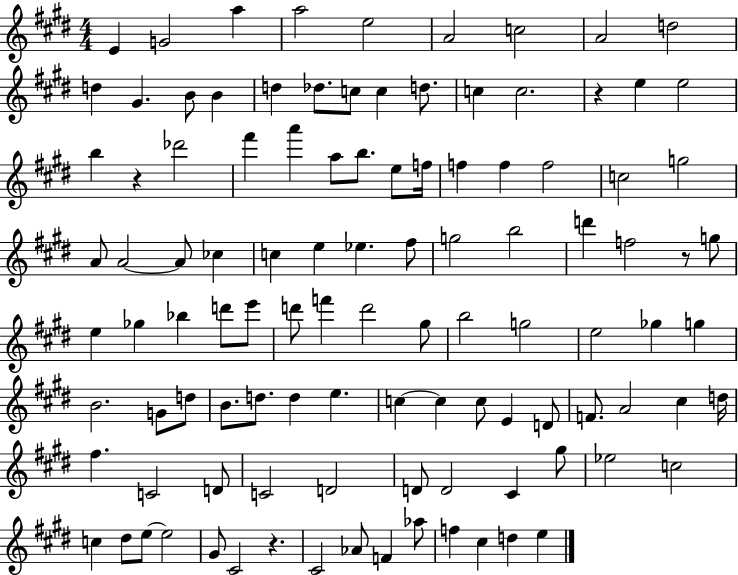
E4/q G4/h A5/q A5/h E5/h A4/h C5/h A4/h D5/h D5/q G#4/q. B4/e B4/q D5/q Db5/e. C5/e C5/q D5/e. C5/q C5/h. R/q E5/q E5/h B5/q R/q Db6/h F#6/q A6/q A5/e B5/e. E5/e F5/s F5/q F5/q F5/h C5/h G5/h A4/e A4/h A4/e Cb5/q C5/q E5/q Eb5/q. F#5/e G5/h B5/h D6/q F5/h R/e G5/e E5/q Gb5/q Bb5/q D6/e E6/e D6/e F6/q D6/h G#5/e B5/h G5/h E5/h Gb5/q G5/q B4/h. G4/e D5/e B4/e. D5/e. D5/q E5/q. C5/q C5/q C5/e E4/q D4/e F4/e. A4/h C#5/q D5/s F#5/q. C4/h D4/e C4/h D4/h D4/e D4/h C#4/q G#5/e Eb5/h C5/h C5/q D#5/e E5/e E5/h G#4/e C#4/h R/q. C#4/h Ab4/e F4/q Ab5/e F5/q C#5/q D5/q E5/q